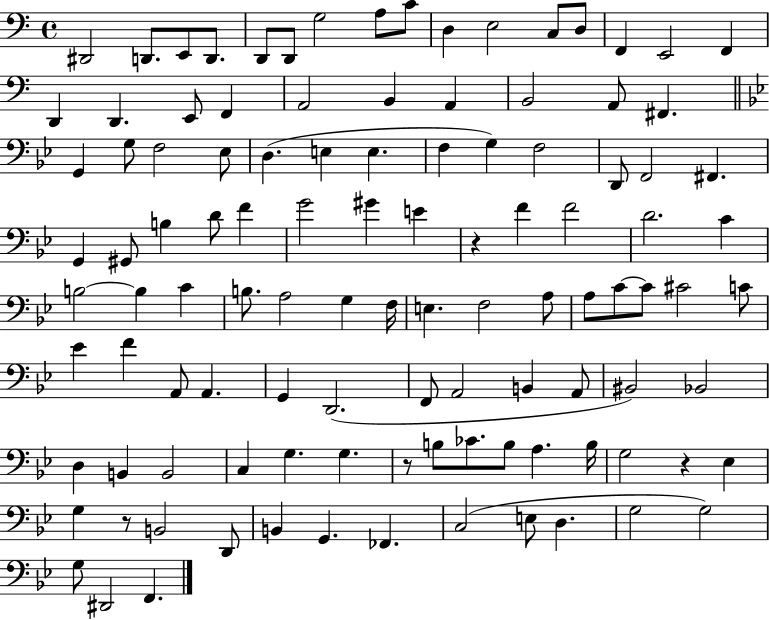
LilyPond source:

{
  \clef bass
  \time 4/4
  \defaultTimeSignature
  \key c \major
  dis,2 d,8. e,8 d,8. | d,8 d,8 g2 a8 c'8 | d4 e2 c8 d8 | f,4 e,2 f,4 | \break d,4 d,4. e,8 f,4 | a,2 b,4 a,4 | b,2 a,8 fis,4. | \bar "||" \break \key bes \major g,4 g8 f2 ees8 | d4.( e4 e4. | f4 g4) f2 | d,8 f,2 fis,4. | \break g,4 gis,8 b4 d'8 f'4 | g'2 gis'4 e'4 | r4 f'4 f'2 | d'2. c'4 | \break b2~ b4 c'4 | b8. a2 g4 f16 | e4. f2 a8 | a8 c'8~ c'8 cis'2 c'8 | \break ees'4 f'4 a,8 a,4. | g,4 d,2.( | f,8 a,2 b,4 a,8 | bis,2) bes,2 | \break d4 b,4 b,2 | c4 g4. g4. | r8 b8 ces'8. b8 a4. b16 | g2 r4 ees4 | \break g4 r8 b,2 d,8 | b,4 g,4. fes,4. | c2( e8 d4. | g2 g2) | \break g8 dis,2 f,4. | \bar "|."
}